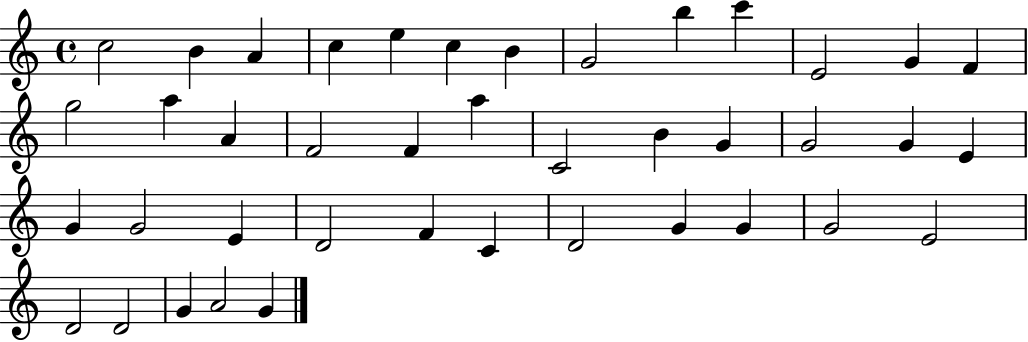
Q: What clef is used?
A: treble